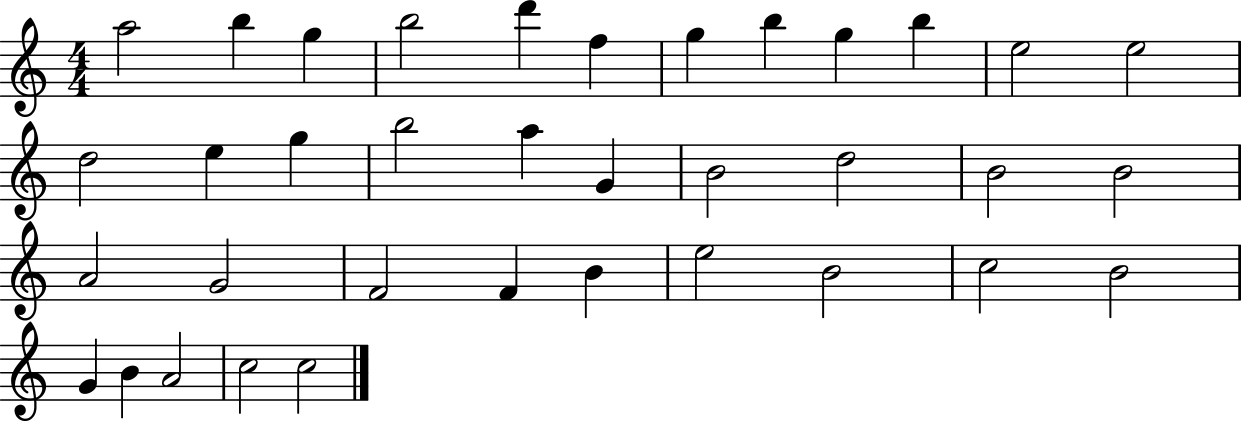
A5/h B5/q G5/q B5/h D6/q F5/q G5/q B5/q G5/q B5/q E5/h E5/h D5/h E5/q G5/q B5/h A5/q G4/q B4/h D5/h B4/h B4/h A4/h G4/h F4/h F4/q B4/q E5/h B4/h C5/h B4/h G4/q B4/q A4/h C5/h C5/h